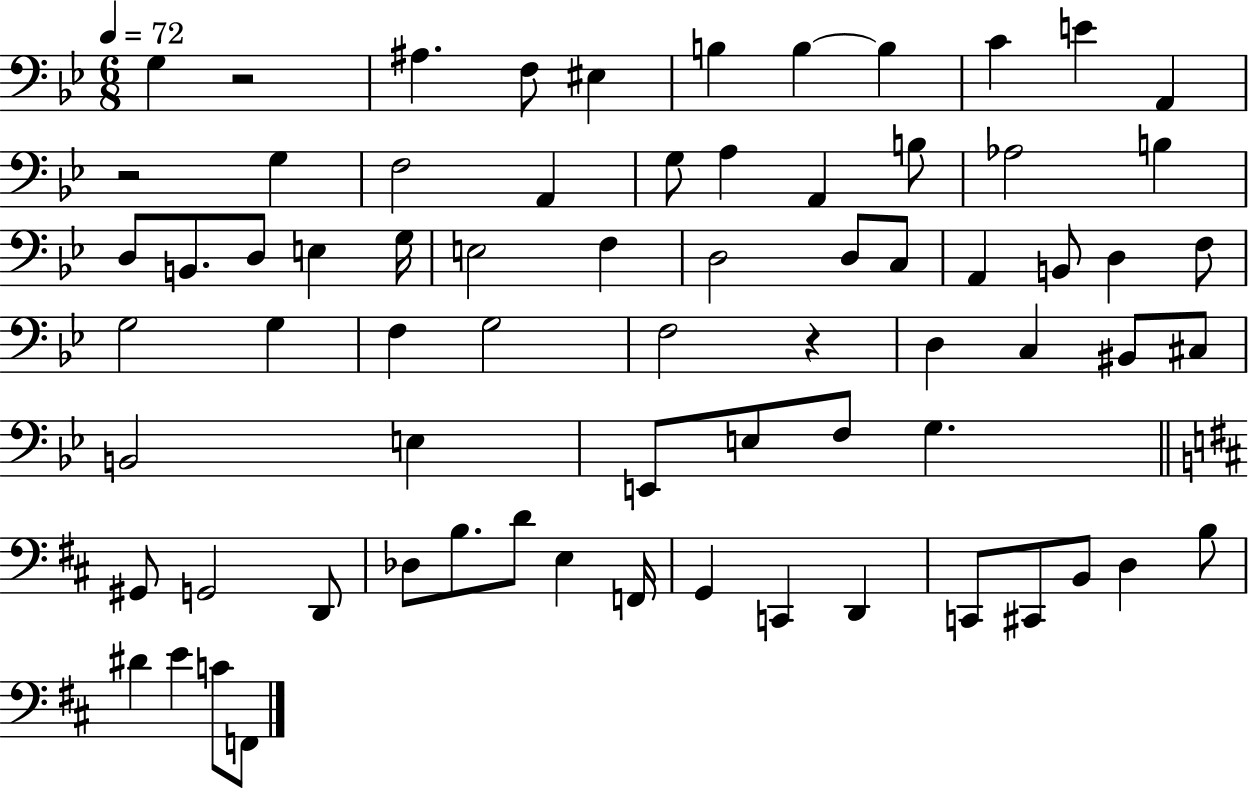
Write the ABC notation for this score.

X:1
T:
M:6/8
L:1/8
Q:1/4=72
K:Bb clef=bass
G,2 z4 | ^A,3 F, ^E,2 | =B,2 =B,2- =B,2 | C2 =E2 A,,2 |
z4 G,2 | F,4 A,,2 | G, A,2 A,,2 =B, | _A,4 =B,2 |
D, =B,,3/2 D, =E,2 G,/2 | =E,4 F,2 | D,4 D, C, | A,,2 =B,, D,2 F, |
G,4 G,2 | F,2 G,4 | F,4 z2 | D,2 C,2 ^B,, ^C, |
=B,,4 =E,2 | =E,, =E, F, G,3 ||
K:Bm clef=bass
^G,, =G,,4 D,, | _D, B,3/2 =D E,2 =F,,/2 | G,,2 =C,,2 D,,2 | =C,, ^C,, B,, D,2 B, |
^D2 E2 =C =F,, |]